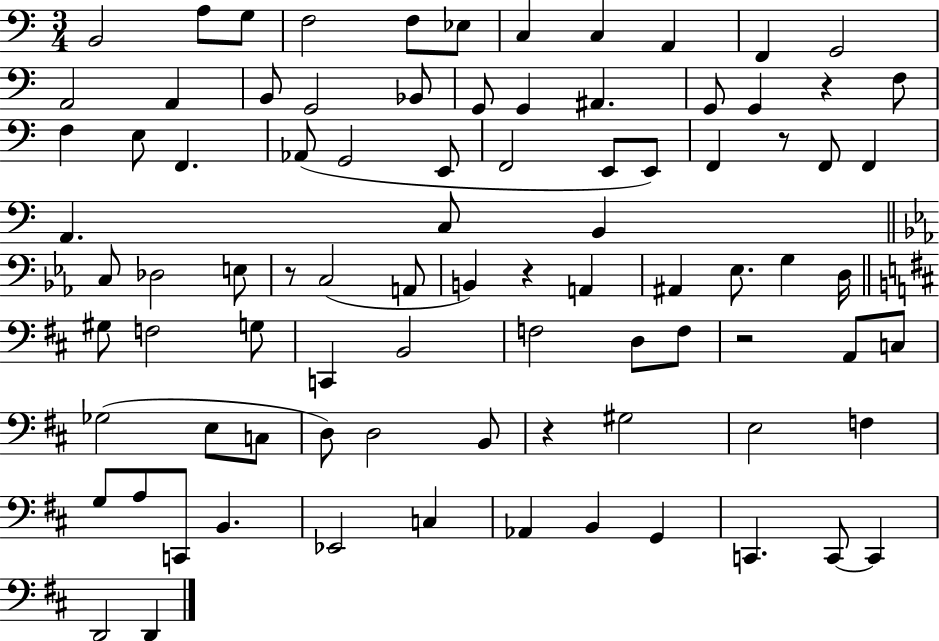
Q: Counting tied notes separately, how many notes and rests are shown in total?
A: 87